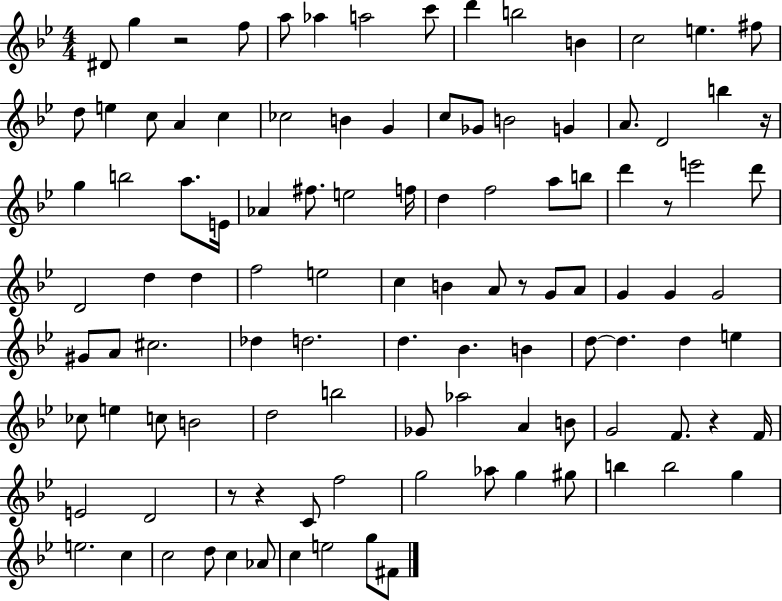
X:1
T:
M:4/4
L:1/8
K:Bb
^D g2 z4 f | a _a2 =a4 c' | d'2 =b4 =B2 | c4 =e3 ^f |
d =e2 c A2 c2 | _c4 =B2 G2 | c _G =B4 =G2 | A3/2 D4 =b2 z/2 |
g2 =b4 a3/2 =E/2 | _A2 ^f3/2 =e4 =f/2 | d2 f4 a =b | d'2 z =e'4 d' |
D4 d2 d2 | f4 =e4 | c2 =B2 A z G A | G2 G2 G4 |
^G A ^c6 | _d2 =d6 | d3 B3 =B2 | d- d3 d2 =e2 |
_c =e2 =c =B4 | d4 =b4 | _G _a4 =A2 =B | G4 F3/2 z2 F/2 |
=E4 D4 | z z2 C f4 | g4 _a g2 ^g | =b2 =b4 g2 |
=e6 c2 | c4 d c2 _A | c2 =e4 g ^F |]